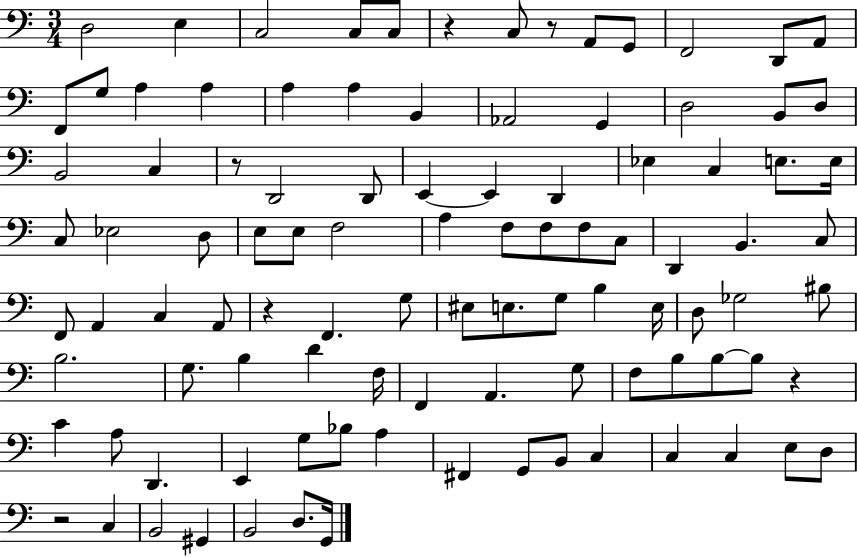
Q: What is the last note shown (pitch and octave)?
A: G2